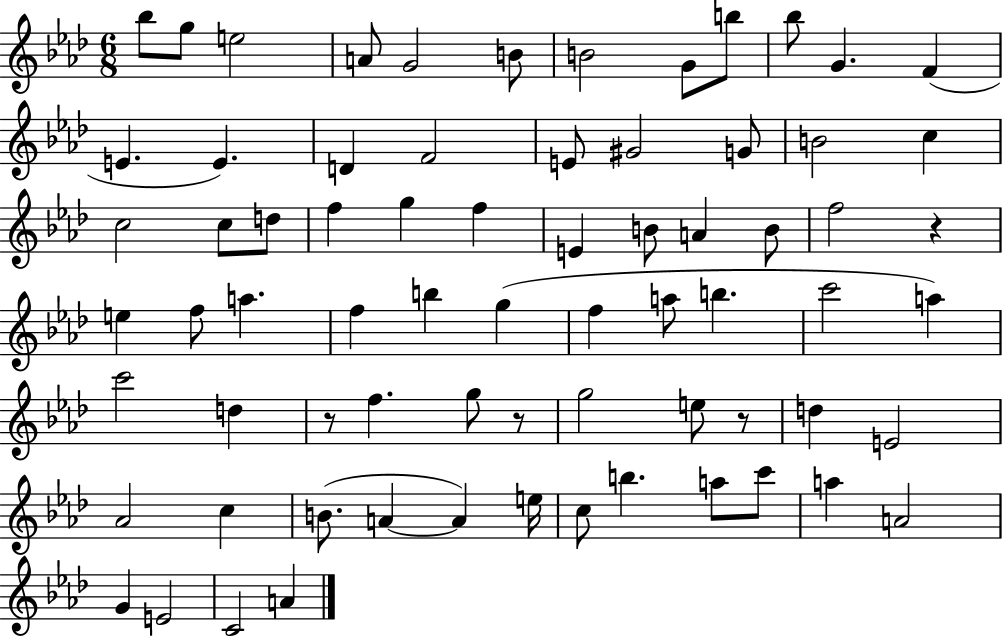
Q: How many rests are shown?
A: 4